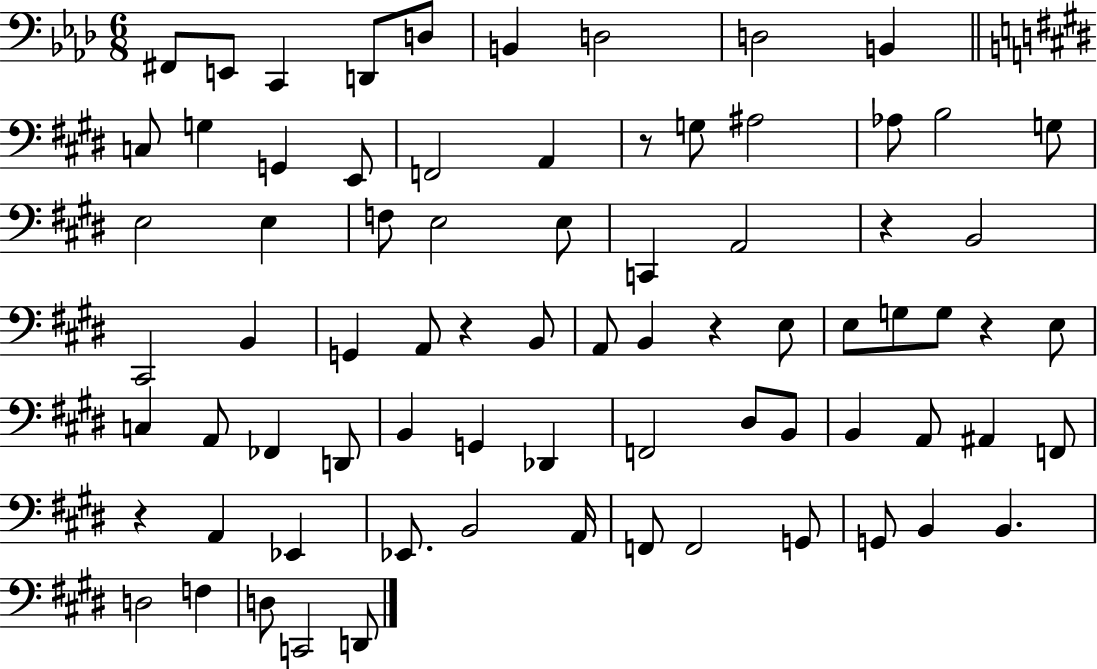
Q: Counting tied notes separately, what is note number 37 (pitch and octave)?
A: E3